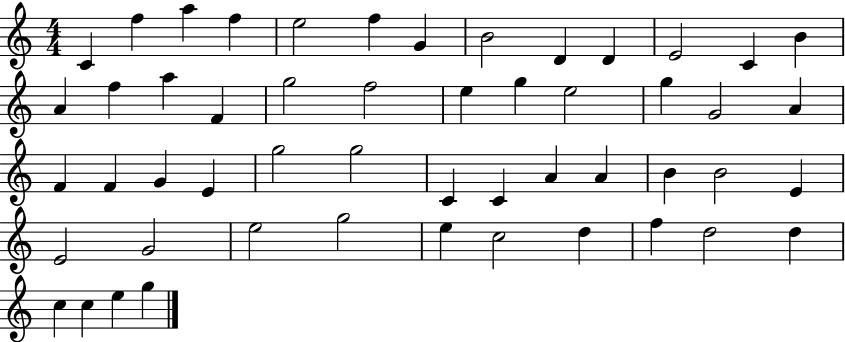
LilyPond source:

{
  \clef treble
  \numericTimeSignature
  \time 4/4
  \key c \major
  c'4 f''4 a''4 f''4 | e''2 f''4 g'4 | b'2 d'4 d'4 | e'2 c'4 b'4 | \break a'4 f''4 a''4 f'4 | g''2 f''2 | e''4 g''4 e''2 | g''4 g'2 a'4 | \break f'4 f'4 g'4 e'4 | g''2 g''2 | c'4 c'4 a'4 a'4 | b'4 b'2 e'4 | \break e'2 g'2 | e''2 g''2 | e''4 c''2 d''4 | f''4 d''2 d''4 | \break c''4 c''4 e''4 g''4 | \bar "|."
}